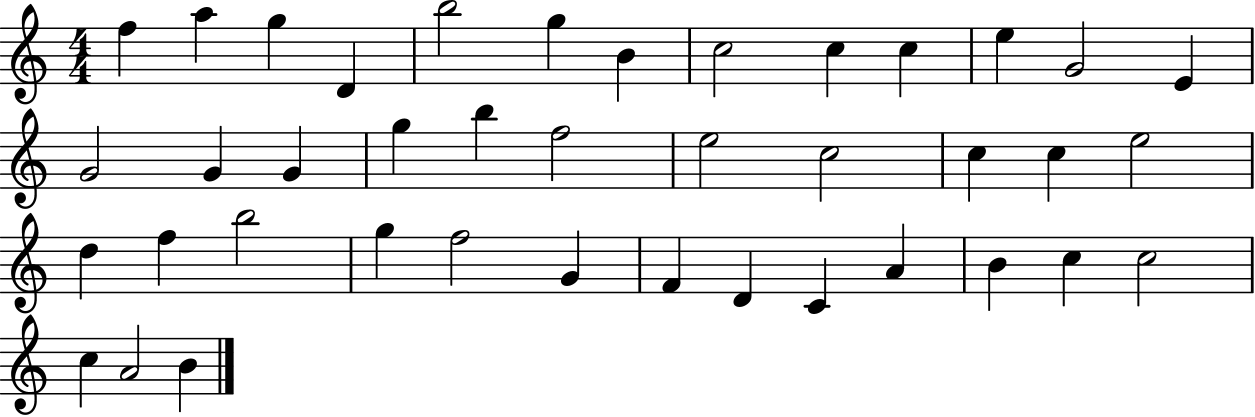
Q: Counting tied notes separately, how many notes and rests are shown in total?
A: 40